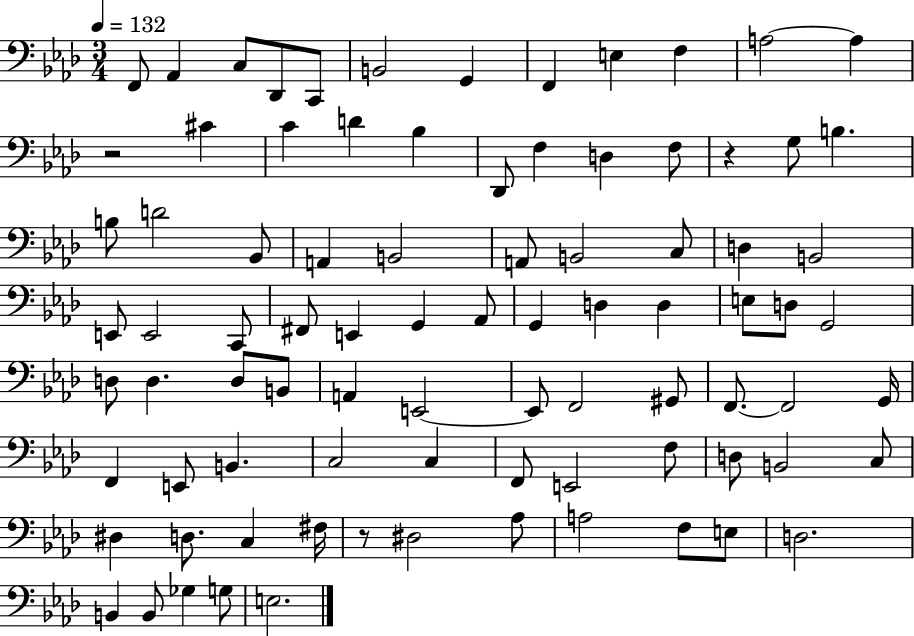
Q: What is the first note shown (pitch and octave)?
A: F2